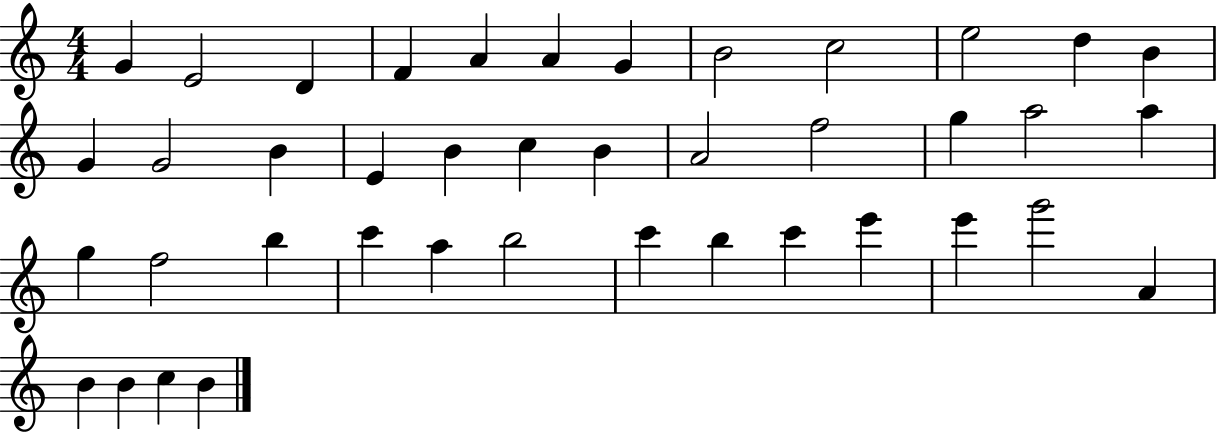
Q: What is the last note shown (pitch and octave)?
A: B4